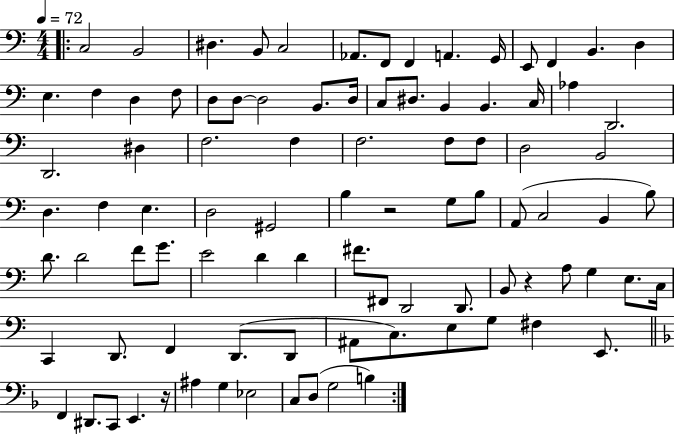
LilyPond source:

{
  \clef bass
  \numericTimeSignature
  \time 4/4
  \key c \major
  \tempo 4 = 72
  \repeat volta 2 { \bar ".|:" c2 b,2 | dis4. b,8 c2 | aes,8. f,8 f,4 a,4. g,16 | e,8 f,4 b,4. d4 | \break e4. f4 d4 f8 | d8 d8~ d2 b,8. d16 | c8 dis8. b,4 b,4. c16 | aes4 d,2. | \break d,2. dis4 | f2. f4 | f2. f8 f8 | d2 b,2 | \break d4. f4 e4. | d2 gis,2 | b4 r2 g8 b8 | a,8( c2 b,4 b8) | \break d'8. d'2 f'8 g'8. | e'2 d'4 d'4 | fis'8. fis,8 d,2 d,8. | b,8 r4 a8 g4 e8. c16 | \break c,4 d,8. f,4 d,8.( d,8 | ais,8 c8.) e8 g8 fis4 e,8. | \bar "||" \break \key d \minor f,4 dis,8. c,8 e,4. r16 | ais4 g4 ees2 | c8 d8( g2 b4) | }
}